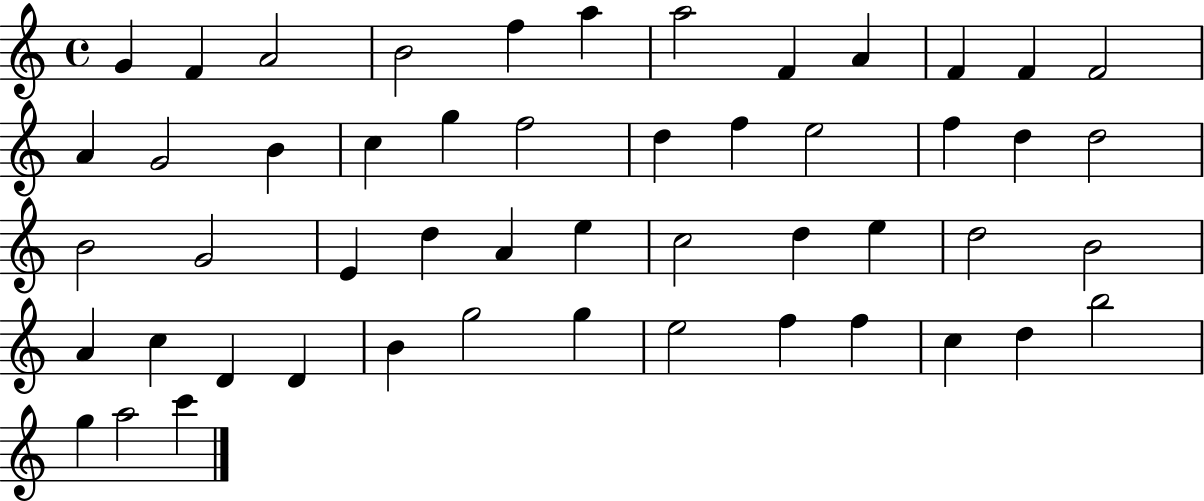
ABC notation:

X:1
T:
M:C
L:1/8
K:C
G2 F2 A4 | B4 f2 a2 | a4 F2 A2 | F2 F2 F4 |
A2 G4 B2 | c2 g2 f4 | d2 f2 e4 | f2 d2 d4 |
B4 G4 | E2 d2 A2 e2 | c4 d2 e2 | d4 B4 |
A2 c2 D2 D2 | B2 g4 g2 | e4 f2 f2 | c2 d2 b4 |
g2 a4 c'2 |]